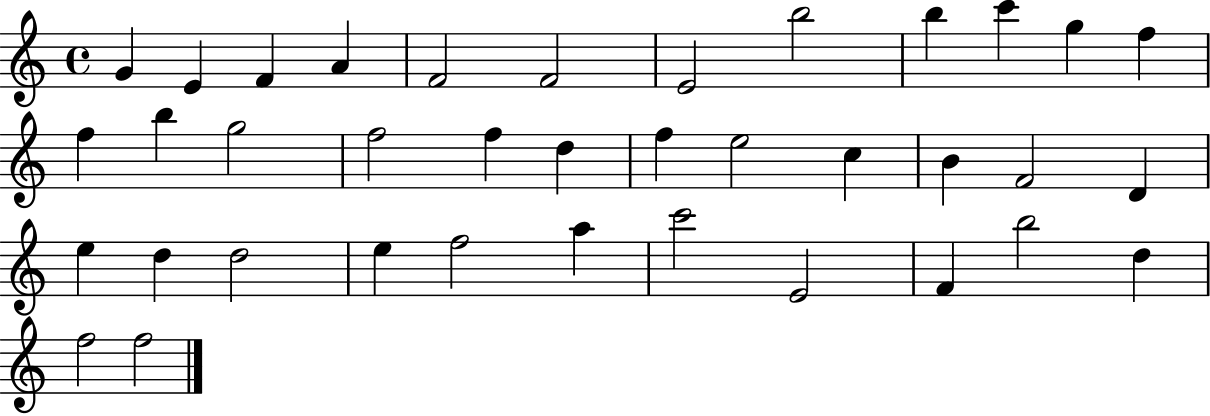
X:1
T:
M:C
L:1/8
K:C
G2 E2 F2 A2 | F4 F4 | E4 b4 | b2 c'2 g2 f2 |
f2 b2 g4 | f4 f2 d2 | f2 e4 c2 | B2 F4 D2 |
e2 d2 d4 | e2 f4 a2 | c'4 E4 | F2 b4 d2 |
f4 f4 |]